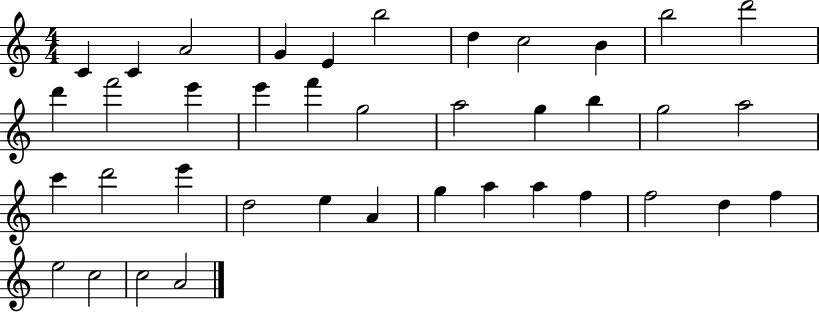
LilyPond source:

{
  \clef treble
  \numericTimeSignature
  \time 4/4
  \key c \major
  c'4 c'4 a'2 | g'4 e'4 b''2 | d''4 c''2 b'4 | b''2 d'''2 | \break d'''4 f'''2 e'''4 | e'''4 f'''4 g''2 | a''2 g''4 b''4 | g''2 a''2 | \break c'''4 d'''2 e'''4 | d''2 e''4 a'4 | g''4 a''4 a''4 f''4 | f''2 d''4 f''4 | \break e''2 c''2 | c''2 a'2 | \bar "|."
}